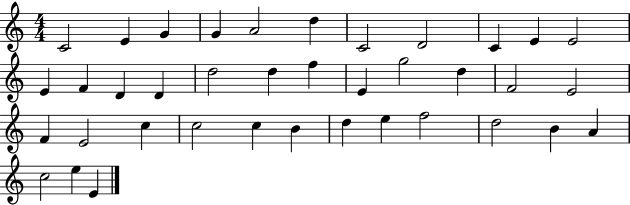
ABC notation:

X:1
T:
M:4/4
L:1/8
K:C
C4 E2 G2 | G2 A4 d2 | C4 D4 | C2 E2 E4 |
E2 F2 D2 D2 | d4 d2 f2 | E2 g4 d2 | F4 E4 |
F2 E4 c2 | c4 c2 B2 | d2 e2 f4 | d4 B2 A2 |
c4 e2 E2 |]